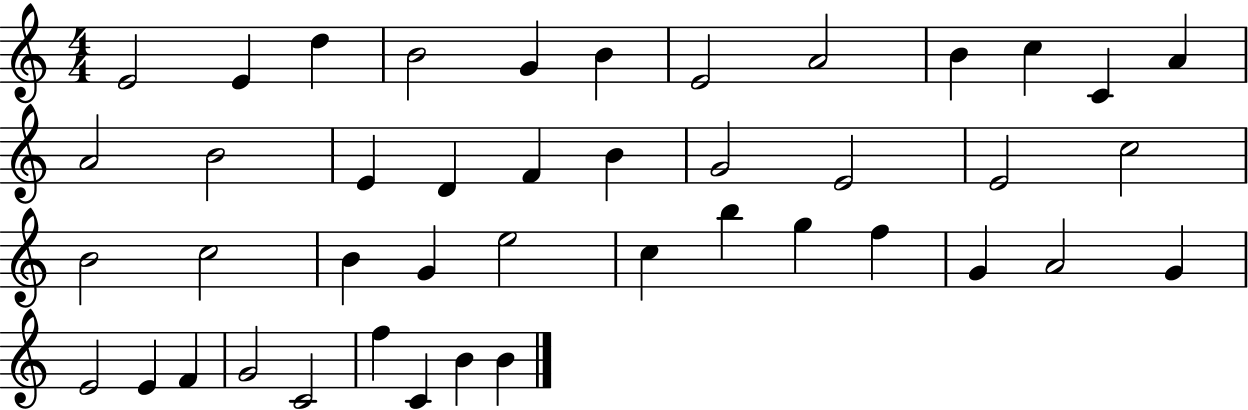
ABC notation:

X:1
T:
M:4/4
L:1/8
K:C
E4 E2 d2 | B4 G2 B2 | E4 A4 | B2 c2 C2 A2 |
A4 B4 | E2 D2 F2 B2 | G4 E4 | E4 c4 |
B4 c4 | B2 G2 e4 | c2 b2 g2 f2 | G2 A4 G2 |
E4 E2 F2 | G4 C4 | f2 C2 B2 B2 |]